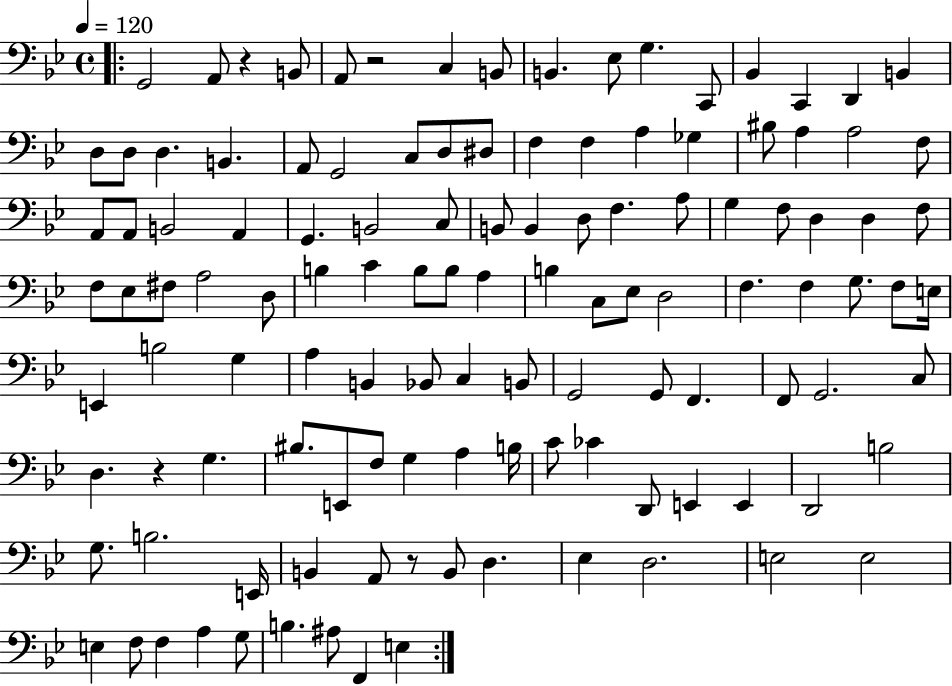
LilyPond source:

{
  \clef bass
  \time 4/4
  \defaultTimeSignature
  \key bes \major
  \tempo 4 = 120
  \repeat volta 2 { \bar ".|:" g,2 a,8 r4 b,8 | a,8 r2 c4 b,8 | b,4. ees8 g4. c,8 | bes,4 c,4 d,4 b,4 | \break d8 d8 d4. b,4. | a,8 g,2 c8 d8 dis8 | f4 f4 a4 ges4 | bis8 a4 a2 f8 | \break a,8 a,8 b,2 a,4 | g,4. b,2 c8 | b,8 b,4 d8 f4. a8 | g4 f8 d4 d4 f8 | \break f8 ees8 fis8 a2 d8 | b4 c'4 b8 b8 a4 | b4 c8 ees8 d2 | f4. f4 g8. f8 e16 | \break e,4 b2 g4 | a4 b,4 bes,8 c4 b,8 | g,2 g,8 f,4. | f,8 g,2. c8 | \break d4. r4 g4. | bis8. e,8 f8 g4 a4 b16 | c'8 ces'4 d,8 e,4 e,4 | d,2 b2 | \break g8. b2. e,16 | b,4 a,8 r8 b,8 d4. | ees4 d2. | e2 e2 | \break e4 f8 f4 a4 g8 | b4. ais8 f,4 e4 | }
}